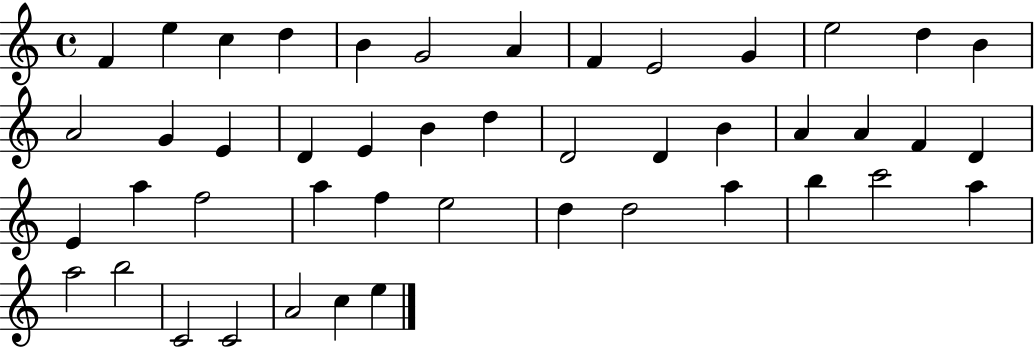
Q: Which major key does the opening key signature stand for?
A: C major